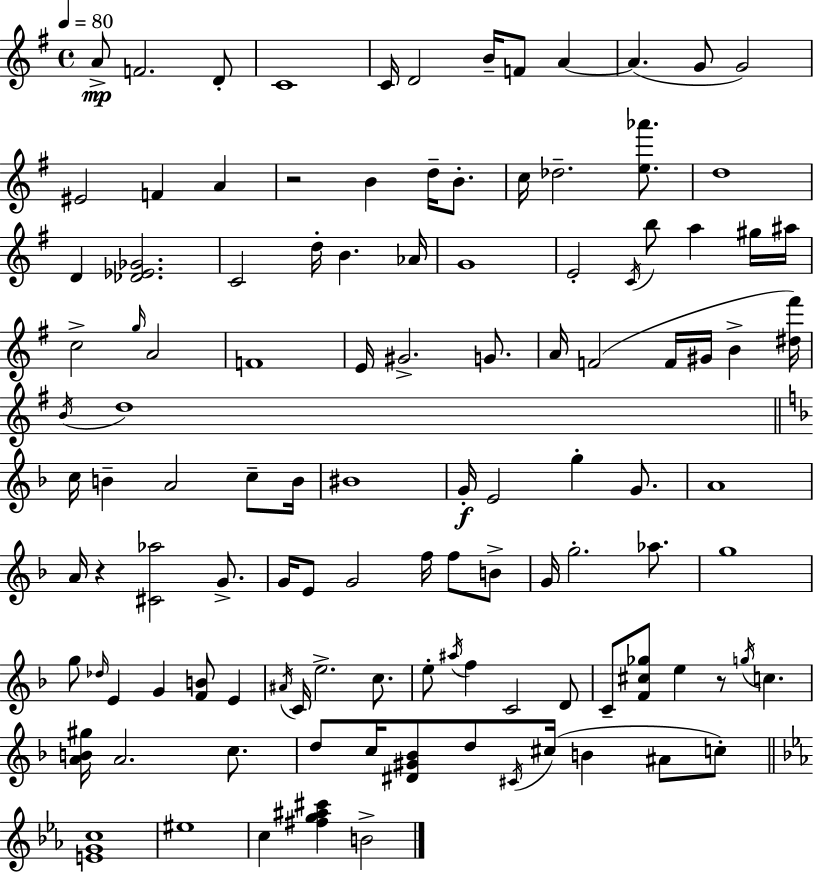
{
  \clef treble
  \time 4/4
  \defaultTimeSignature
  \key g \major
  \tempo 4 = 80
  a'8->\mp f'2. d'8-. | c'1 | c'16 d'2 b'16-- f'8 a'4~ | a'4.( g'8 g'2) | \break eis'2 f'4 a'4 | r2 b'4 d''16-- b'8.-. | c''16 des''2.-- <e'' aes'''>8. | d''1 | \break d'4 <des' ees' ges'>2. | c'2 d''16-. b'4. aes'16 | g'1 | e'2-. \acciaccatura { c'16 } b''8 a''4 gis''16 ais''16 | \break c''2-> \grace { g''16 } a'2 | f'1 | e'16 gis'2.-> g'8. | a'16 f'2( f'16 gis'16 b'4-> <dis'' fis'''>16) | \break \acciaccatura { b'16 } d''1 | \bar "||" \break \key f \major c''16 b'4-- a'2 c''8-- b'16 | bis'1 | g'16-.\f e'2 g''4-. g'8. | a'1 | \break a'16 r4 <cis' aes''>2 g'8.-> | g'16 e'8 g'2 f''16 f''8 b'8-> | g'16 g''2.-. aes''8. | g''1 | \break g''8 \grace { des''16 } e'4 g'4 <f' b'>8 e'4 | \acciaccatura { ais'16 } c'16 e''2.-> c''8. | e''8-. \acciaccatura { ais''16 } f''4 c'2 d'8 | c'8-- <f' cis'' ges''>8 e''4 r8 \acciaccatura { g''16 } c''4. | \break <a' b' gis''>16 a'2. c''8. | d''8 c''16 <dis' gis' bes'>8 d''8 \acciaccatura { cis'16 }( cis''16 b'4 ais'8 c''8-.) | \bar "||" \break \key ees \major <e' g' c''>1 | eis''1 | c''4 <fis'' g'' ais'' cis'''>4 b'2-> | \bar "|."
}